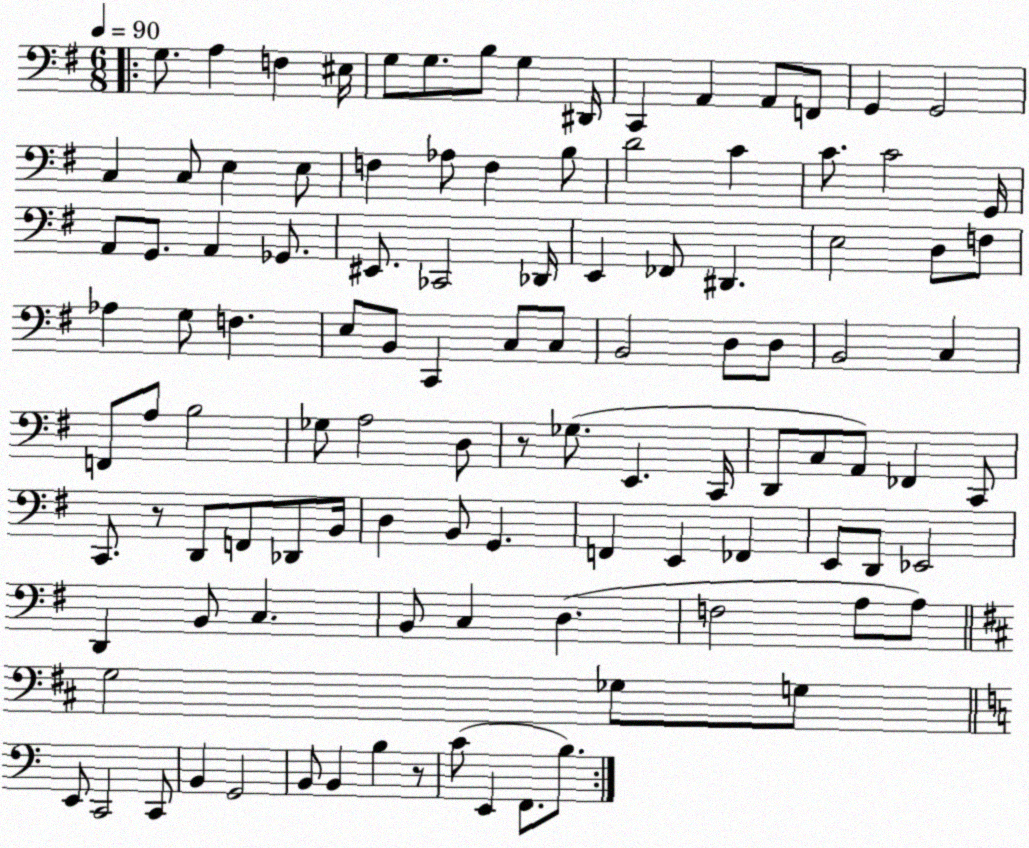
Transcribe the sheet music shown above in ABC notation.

X:1
T:
M:6/8
L:1/8
Q:1/4=90
K:G clef=bass
|: G,3/2 A,2 =F,2 ^E,/2 | G, G,3/2 B, G,2 ^D,,/2 | C,,2 A,,2 A,, =F,, | G,,2 G,,4 |
C,2 C, E,2 E, | =F,2 _A, =F,2 B, | D4 C2 | C3/2 C4 G,,/2 |
A,, G,,3/2 A,,2 _G,,3/2 | ^E,,3/2 _C,,4 _D,,/2 | E,,2 _F,, ^D,,3 | E,4 D, =F, |
_A,2 G, =F,3 | E, B,, C,,2 C, C, | B,,4 D, D, | B,,4 C,2 |
=F,, A, B,4 | _G, A,4 D, | z (_G,3/2 E,,3 C,,/2 | D,, C, A,,) _F,,2 C,, |
C,,3/2 z D,, =F,, _D,, B,,/2 | D,2 B,, G,,3 | =F,,2 E,,2 _F,,2 | E,, D,, _E,,4 |
D,,2 B,, C,3 | B,, C,2 (D,3 | =F,4 A, A,) ||
K:Bm clef=bass
G,4 _G, =G, ||
K:Am clef=bass
E,, C,,4 C,, | B,,2 G,,4 | B,, B,,2 B,2 z | (C E,,2 F,,3/2 B,3/2) :|